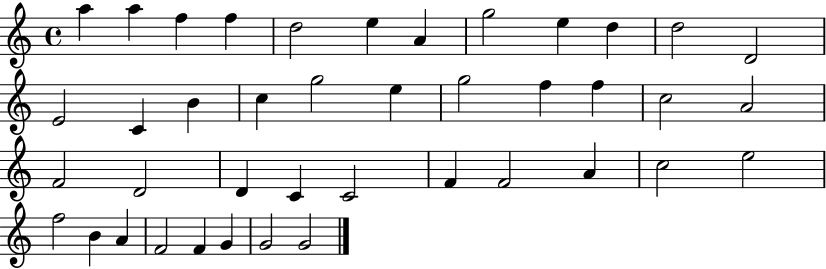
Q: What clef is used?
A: treble